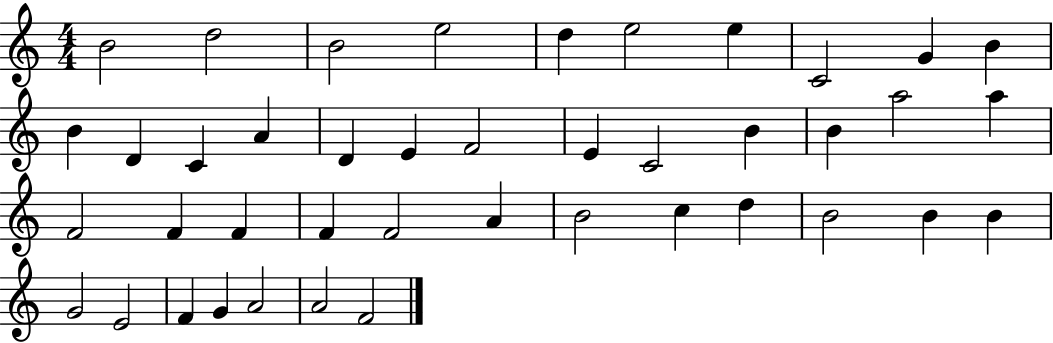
B4/h D5/h B4/h E5/h D5/q E5/h E5/q C4/h G4/q B4/q B4/q D4/q C4/q A4/q D4/q E4/q F4/h E4/q C4/h B4/q B4/q A5/h A5/q F4/h F4/q F4/q F4/q F4/h A4/q B4/h C5/q D5/q B4/h B4/q B4/q G4/h E4/h F4/q G4/q A4/h A4/h F4/h